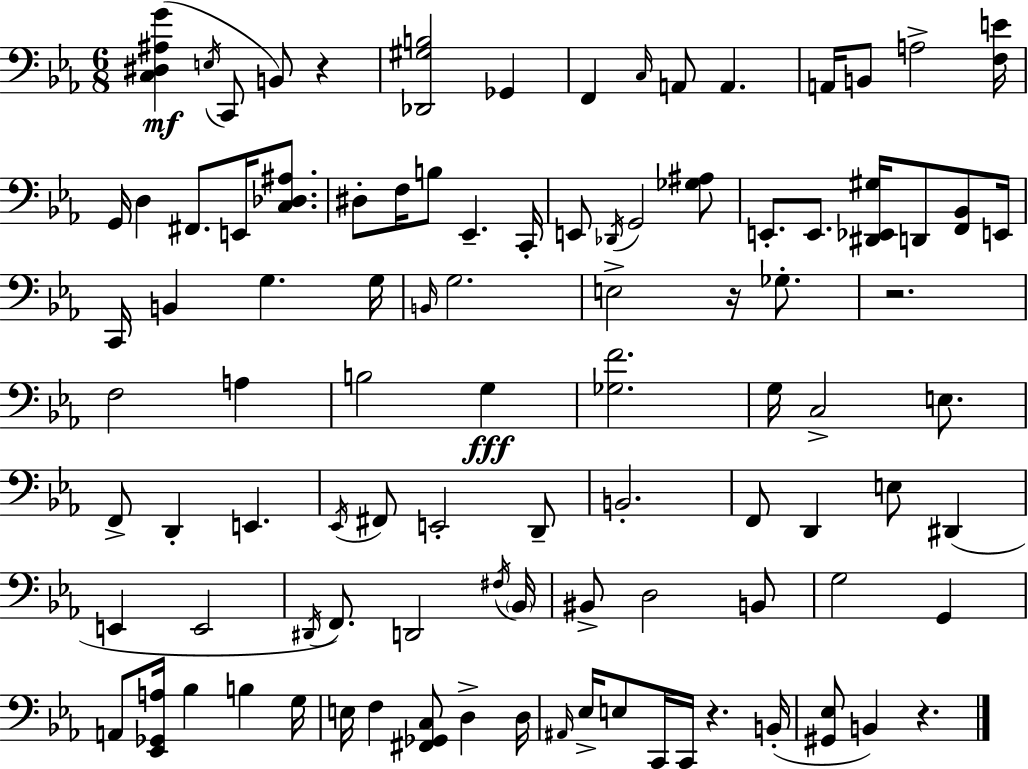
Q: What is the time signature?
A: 6/8